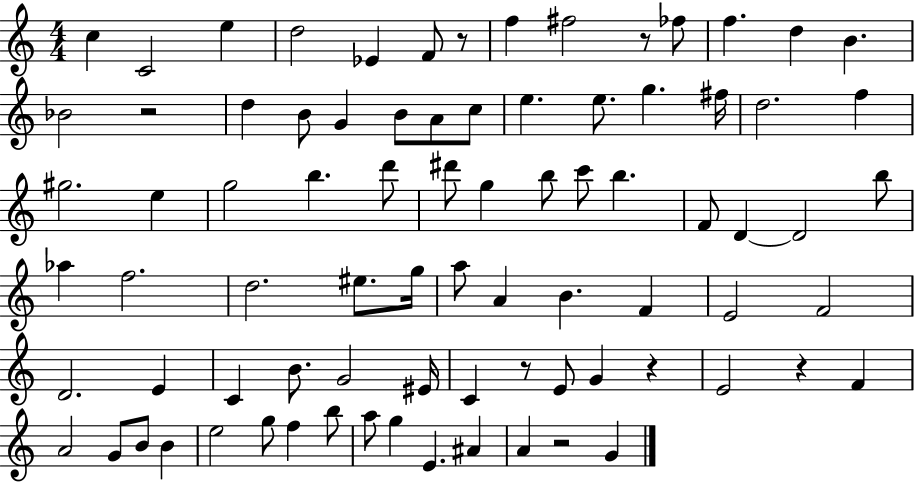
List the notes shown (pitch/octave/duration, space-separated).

C5/q C4/h E5/q D5/h Eb4/q F4/e R/e F5/q F#5/h R/e Fb5/e F5/q. D5/q B4/q. Bb4/h R/h D5/q B4/e G4/q B4/e A4/e C5/e E5/q. E5/e. G5/q. F#5/s D5/h. F5/q G#5/h. E5/q G5/h B5/q. D6/e D#6/e G5/q B5/e C6/e B5/q. F4/e D4/q D4/h B5/e Ab5/q F5/h. D5/h. E#5/e. G5/s A5/e A4/q B4/q. F4/q E4/h F4/h D4/h. E4/q C4/q B4/e. G4/h E#4/s C4/q R/e E4/e G4/q R/q E4/h R/q F4/q A4/h G4/e B4/e B4/q E5/h G5/e F5/q B5/e A5/e G5/q E4/q. A#4/q A4/q R/h G4/q